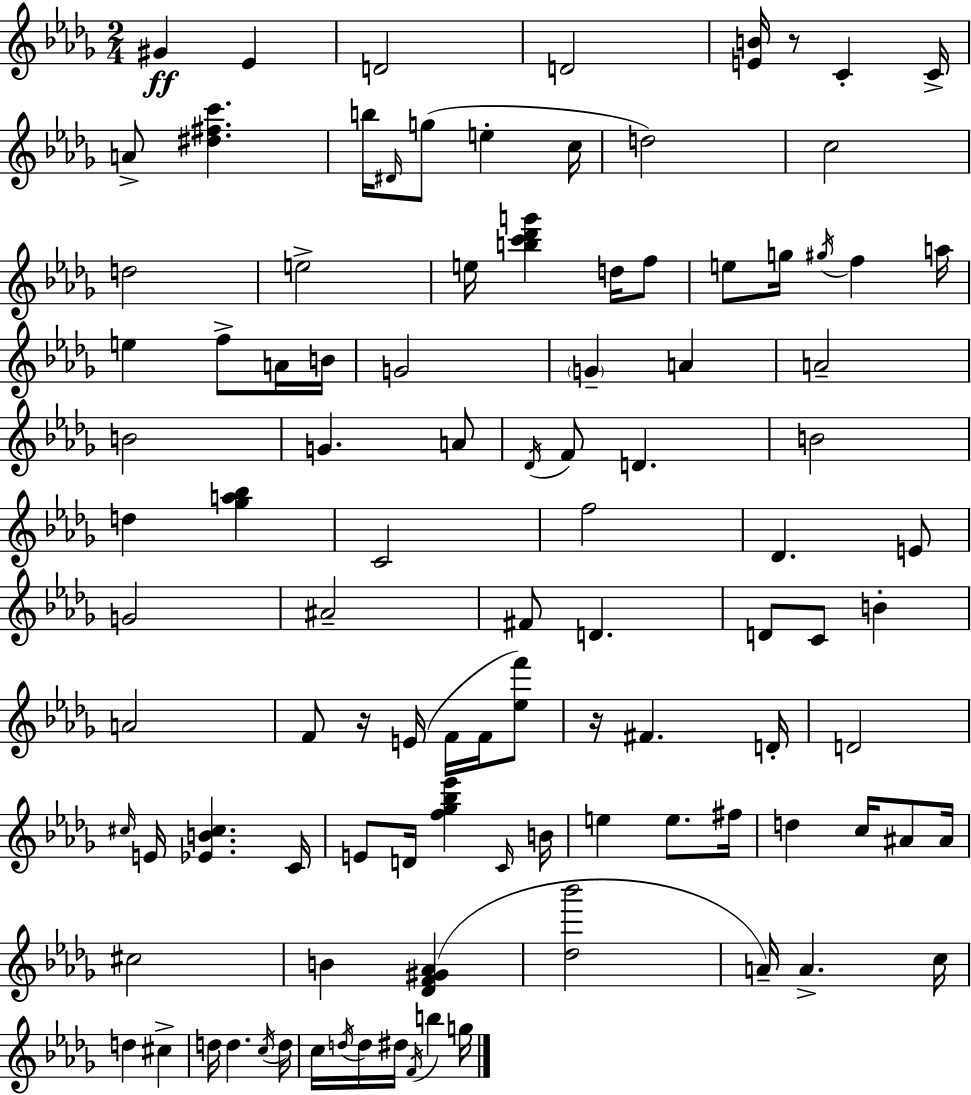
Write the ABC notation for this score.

X:1
T:
M:2/4
L:1/8
K:Bbm
!ff!^G2 E2 | =D4 | =D4 | [=E=B]/2 z .C2 !accent!C/2 |
!accent!=A [^d^fc']3 | =b/2 {^D/2} (=g .=e2 c/2 | =d4) | c4 |
=d4 | !accent!=e4 | =e/2 [=bc'd'=g']2 =d/2 f | =e =g/2 {/^g/2} f2 =a/2 |
=e2 !accent!f =A/2 =B/2 | =G4 | !tenuto!=G2 =A2 | !tenuto!=A4 |
=B4 | =G3 =A | {/D/2} F =D3 | =B4 |
=d2 [g=ab]2 | C4 | f4 | D3 =E |
=G4 | !tenuto!^A4 | ^F =D3 | =D C .=B2 |
=A4 | F z/2 (=E/2 F/2 F/2 [_ef']) | z/2 ^F3 .=D/2 | =D4 |
{^c/2} =E/2 [_E=B^c]3 =C/2 | =E =D/2 [fgb_e']2 {C/2} =B/2 | =e2 =e3/2 ^f/2 | =d2 c/2 ^A ^A/2 |
^c4 | =B2 ([DF^GA]2 | [db']4 | !tenuto!=A/2) !accent!=A3 c/2 |
=d2 !accent!^c2 | =d/2 =d3 {/c/2} =d/2 | c/2 {/=d/2} =d/2 ^d/2 {/F/2} =b2 =g/2 |]